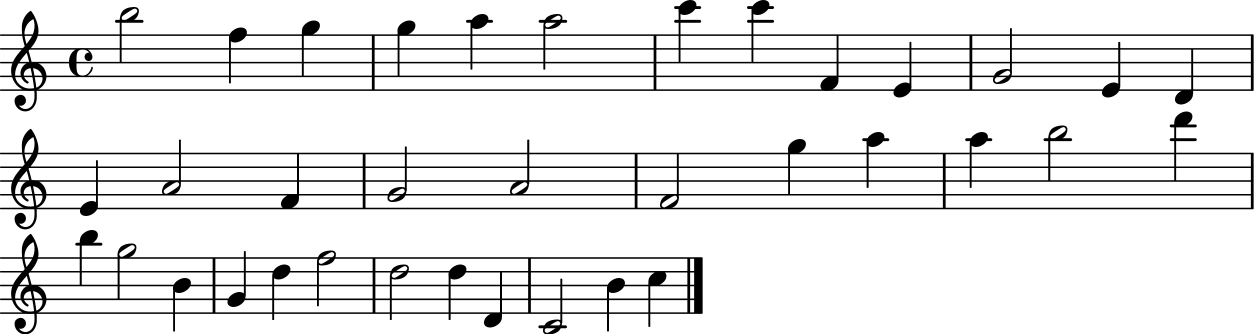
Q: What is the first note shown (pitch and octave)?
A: B5